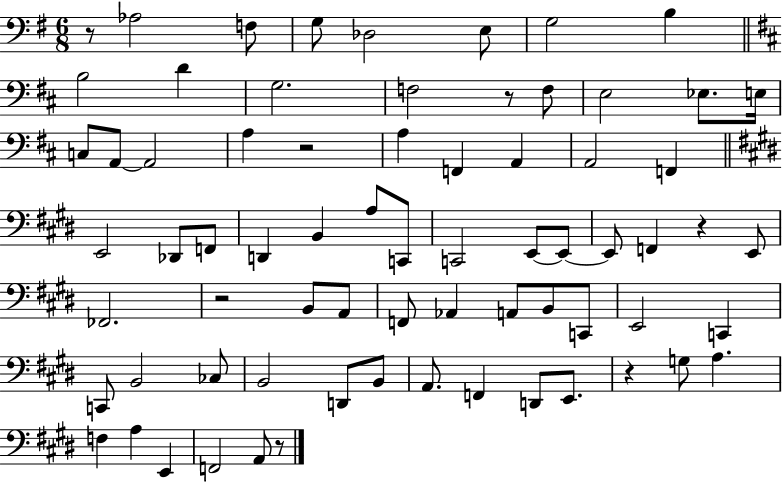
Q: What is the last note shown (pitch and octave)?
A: A2